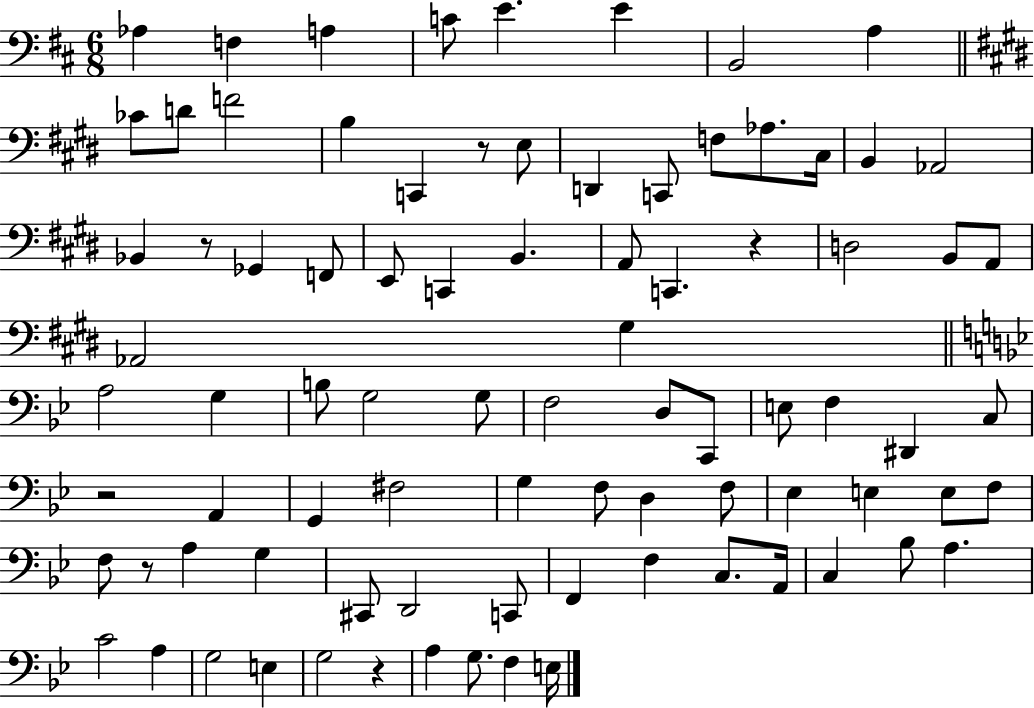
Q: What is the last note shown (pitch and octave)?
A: E3